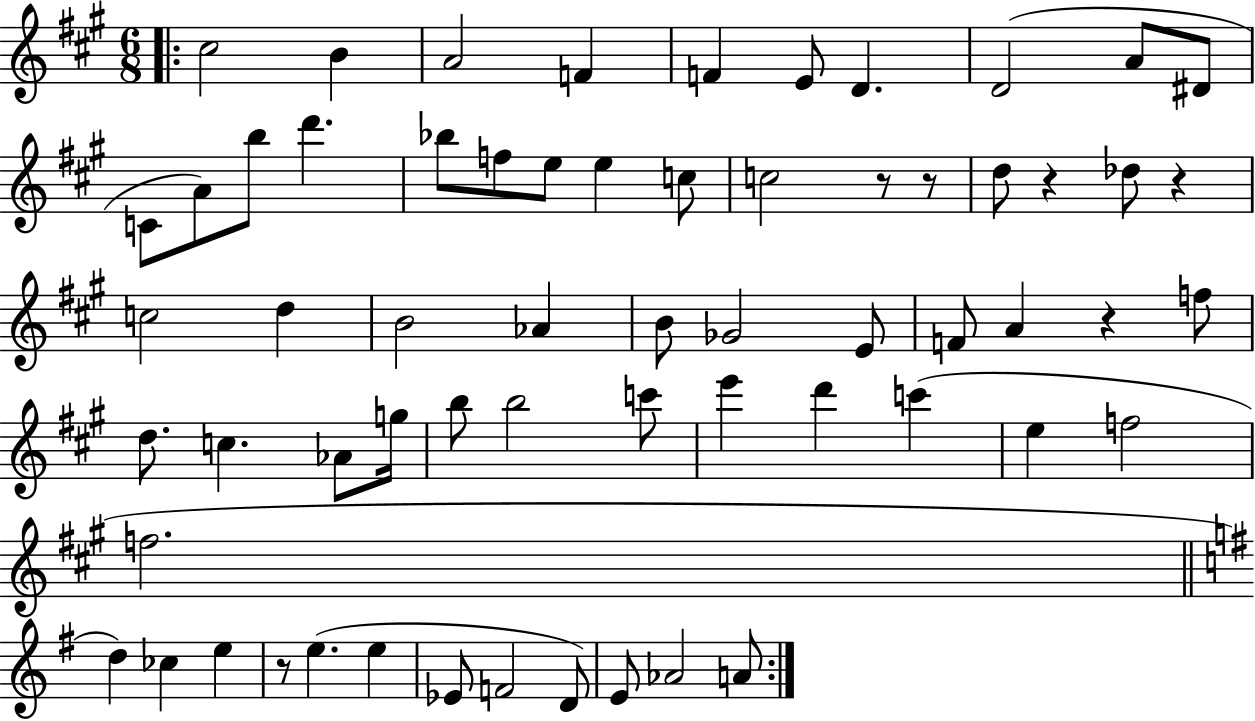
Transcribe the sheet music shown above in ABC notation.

X:1
T:
M:6/8
L:1/8
K:A
|: c4 B2 | A4 =F2 | =F2 E D3 | (D4 A ^D |
=C A) b d'3 | _b =f e e2 =c | =c4 z z | d z2 _d z2 |
=c4 d2 | B4 _A2 | B _G4 E | =F A2 z2 =f |
d3/2 =c3 _A =g/2 | b b4 =c' | e'2 d'2 (=c'2 | e2 =f4 |
=f6 ||
K:G
d2) _c2 e2 | z (e3 e2 | _E =F4 D) | E _A4 =A :|